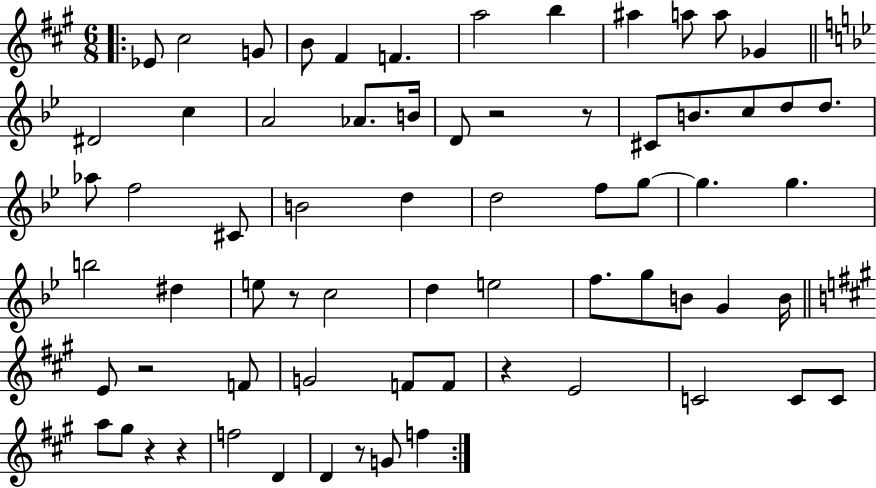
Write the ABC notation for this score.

X:1
T:
M:6/8
L:1/8
K:A
|: _E c4 =G | B F2 =F3 | a4 b2 | ^a2 =a =a _G2 ||
K:Bb
^D4 c2 | A4 _A3/2 =B/2 | D z4 z | ^C =B3/2 =c d d3/2 |
_a f4 ^C | =B4 d2 | d4 f g- | g3 g3 |
=b4 ^d2 | =e z c4 | d2 =e4 | f3/2 g =B G2 =B/2 ||
K:A
E z4 =F | =G4 =F =F | z2 E4 | =C4 =C =C |
a g z2 z2 | =f4 D2 | D2 z =G =f2 :|